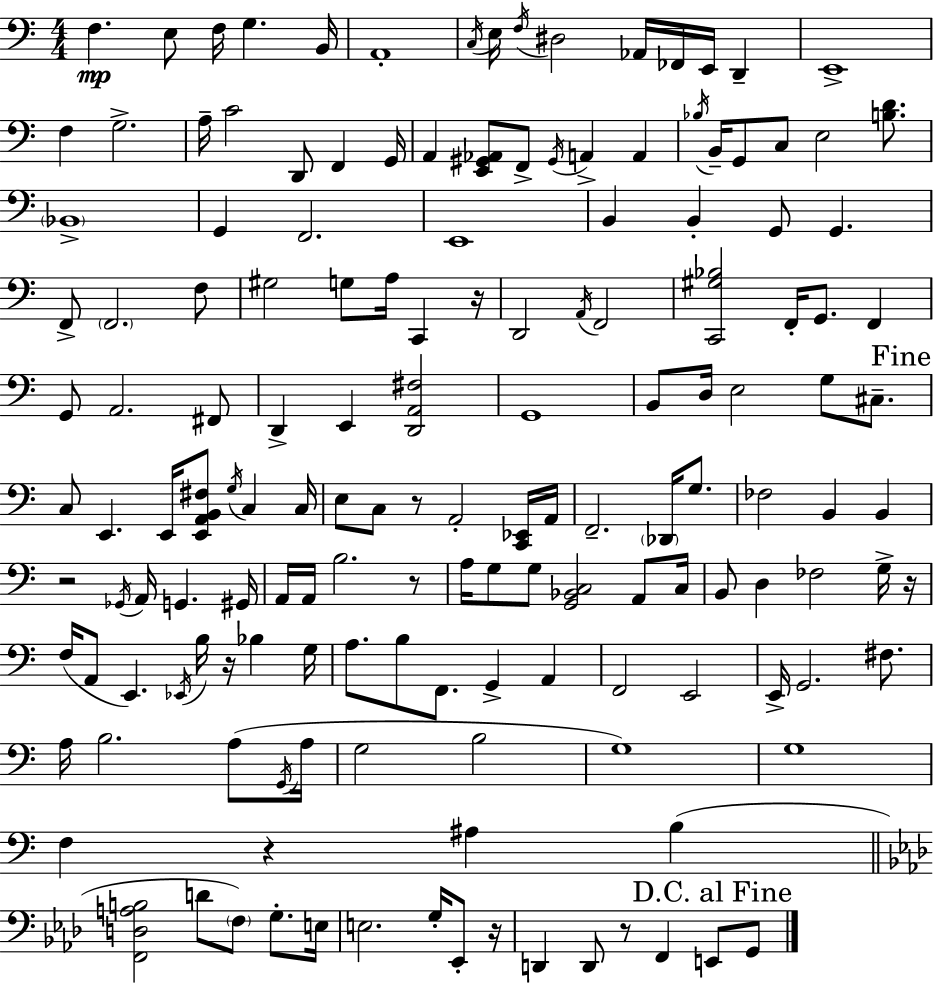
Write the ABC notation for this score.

X:1
T:
M:4/4
L:1/8
K:Am clef=bass
!mp!F,3 E, F,/2 G,3 B,,/2 | .A,,8 | {/C,/2} E,/2 {/F,/2} ^D,4 _A,,/2 _F,,/2 E,,/2 !tenuto!=D,,2 | !accent!E,,8 |
F,2 !accent!G,6 | !tenuto!A,/2 C4 D,, F,,2 G,,/2 | A,,2 [E,,^G,,_A,,] !accent!F,, {/^G,,/2} !accent!=A,,2 =A,,2 | {/_B,/2} !tenuto!=B,,/2 G,, C, E,4 [=B,D]3/2 |
!accent!_B,,8 | G,,2 F,,6 | E,,8 | B,,2 .B,,2 G,, G,,3 |
!accent!F,, F,,6 F, | ^G,4 =G, A,/2 C,,2 z/2 | D,,4 {/A,,/2} F,,4 | [C,,^G,_B,]4 .F,,/2 =G,,3/2 F,,2 |
G,, A,,6 ^F,, | !accent!D,,2 E,,2 [D,,A,,^F,]4 | G,,8 | B,, D,/2 E,4 G, !tenuto!^C,3/2 "^Fine"|
C, E,,3 E,,/2 [E,,A,,B,,^F,] {/G,/2} C,2 C,/2 | E, C, z .A,,4 [C,,_E,,]/2 A,,/2 | !tenuto!F,,6 _D,,/2 G,3/2 | _F,4 B,,2 B,,2 |
z4 {/_G,,/2} A,,/2 =G,,3 ^G,,/2 | A,,/2 A,,/2 B,6 z | A,/2 G, G, [G,,_B,,C,]4 A,, C,/2 | B,, D,2 _F,4 !accent!G,/2 z/2 |
(F,/2 A,, E,,3) {/_E,,/2} B,/2 z/2 _B,2 G,/2 | A,3/2 B, F,,3/2 !accent!G,,2 A,,2 | F,,4 E,,4 | !accent!E,,/2 G,,6 ^F,3/2 |
A,/2 B,6 (A, {/G,,/2} A,/2 | G,4 B,4 | G,8) | G,8 |
F,2 z2 ^A,2 (B,2 ||
K:Ab clef=bass
[F,,=D,=A,=B,]4 =D F,) .G,3/2 =E,/2 | =E,6 .G,/2 ._E,, z/2 | =D,,2 =D,, z F,,2 =E,, G,, "^D.C. al Fine"|]